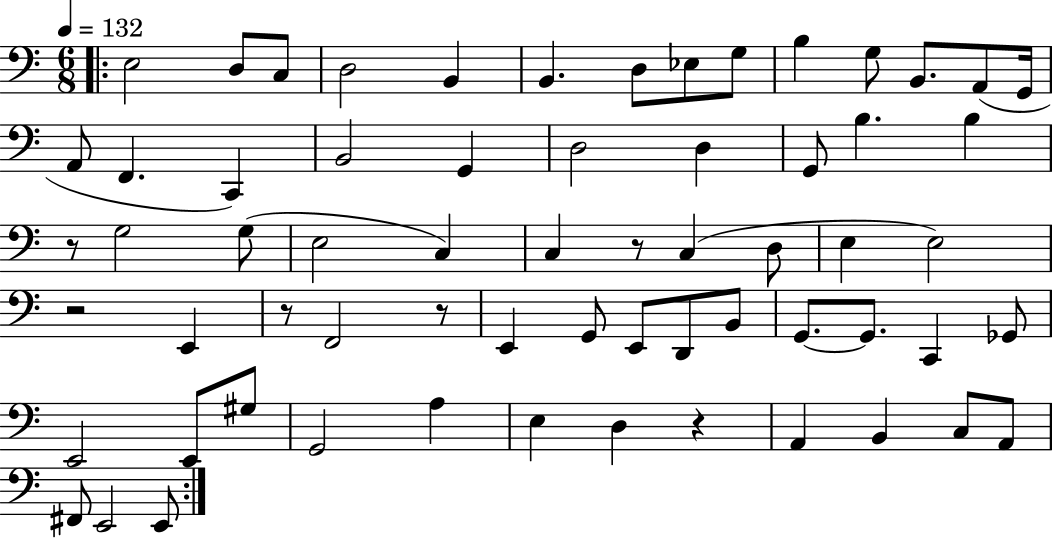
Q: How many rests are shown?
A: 6